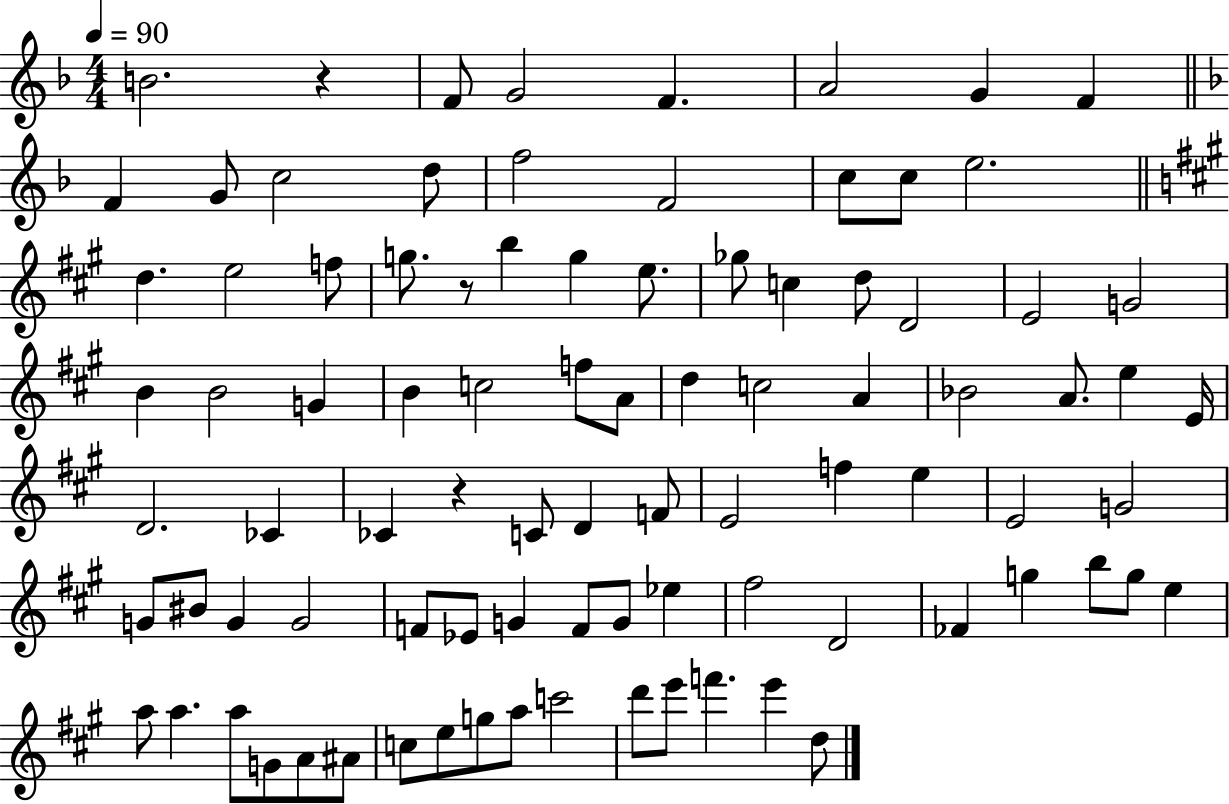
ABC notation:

X:1
T:
M:4/4
L:1/8
Q:1/4=90
K:F
=B6 z2 | F G4 F3 | A4 G2 F2 ||
K:Dm
F2 G c4 d | f4 F4 | c c e6 ||
K:A
d3 e4 =f | =g3/2 z b2 =g2 e3/2 | _g =c2 d D4 | E4 =G4 |
B2 B4 =G2 | B2 =c4 =f A | d2 =c4 A2 | _B4 A3/2 e2 E/2 |
D6 _C2 | _C2 z2 =C D2 =F | E4 =f2 e2 | E4 =G4 |
=G ^B =G2 =G4 | =F _E =G2 =F =G _e2 | f4 D4 | _F2 =g2 b =g e2 |
a a3 a =G A ^A | =c e =g a =c'4 | d' e' =f'3 e'2 d |]